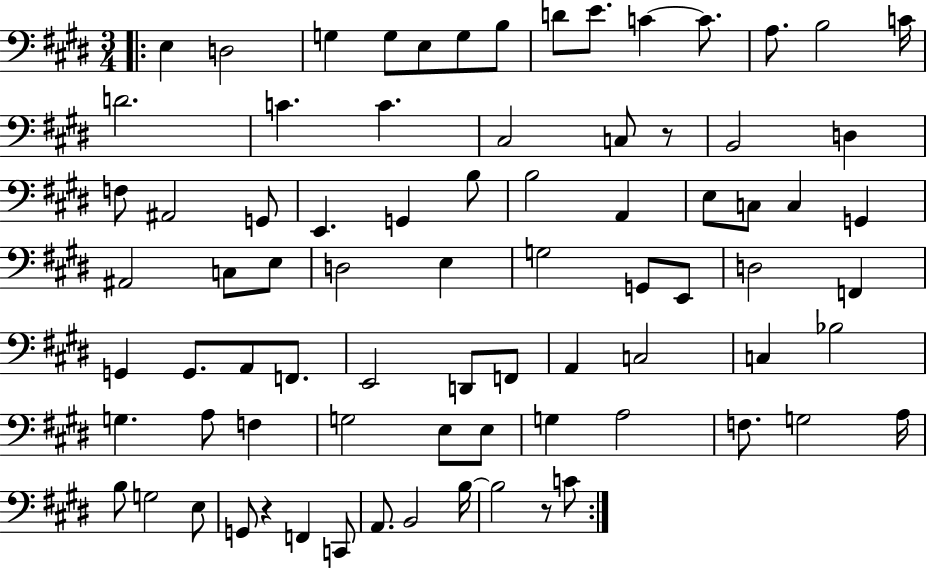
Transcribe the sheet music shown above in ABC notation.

X:1
T:
M:3/4
L:1/8
K:E clef=bass
|: E,2 =D,4 | =G,2 =G, E, =G, B, | =D E3/2 =C2- =C3/2 | A,3/2 B,4 =C/2 |
=D6 | =C3 =C3 | C,4 =C, z | B,,4 =D,2 |
=F, ^A,,4 =G,, | E,,3 =G,,2 B, | B,4 A,,2 | E, =C, =C,2 =G,,2 |
^A,,4 =C, E, | =D,4 E,2 | =G,4 =G,, E,, | =D,4 =F,,2 |
=G,,2 =G,,3/2 A,, =F,,3/2 | E,,4 =D,, =F,, | A,,2 =C,4 | =C,2 _B,4 |
=G,3 A, =F,2 | =G,4 E, E, | =G,2 A,4 | =F,3/2 =G,4 A,/2 |
B, =G,4 E, | =G,, z2 =F,,2 =C,, | A,,3/2 B,,4 B,/2- | B,4 z =C :|